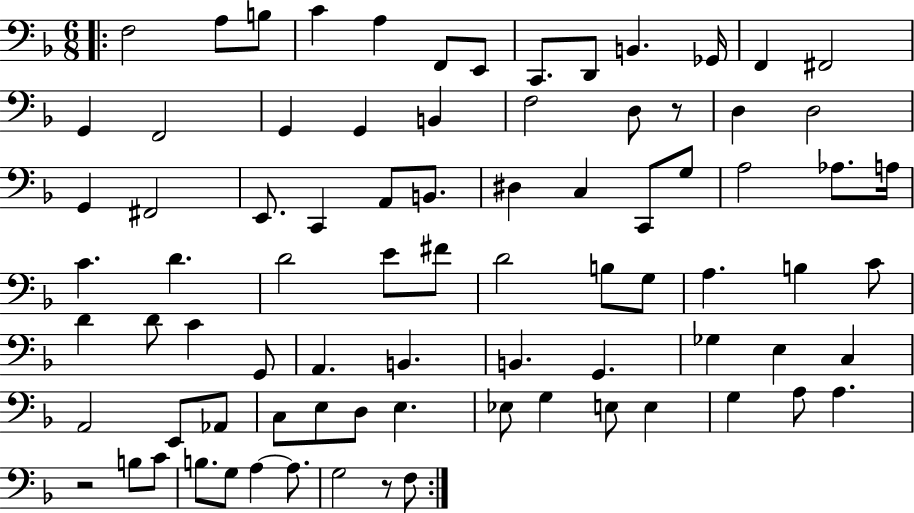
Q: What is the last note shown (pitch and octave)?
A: F3